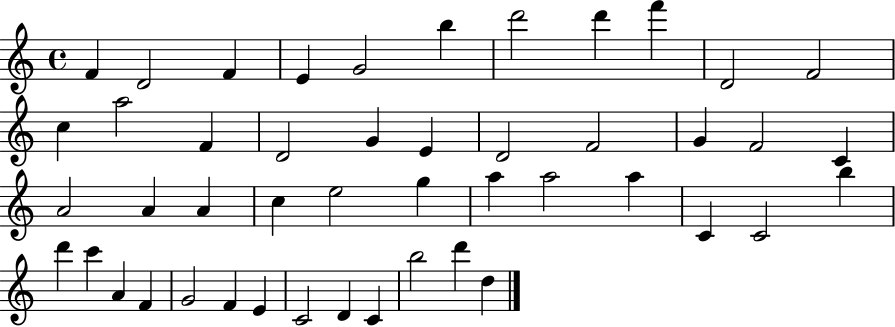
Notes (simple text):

F4/q D4/h F4/q E4/q G4/h B5/q D6/h D6/q F6/q D4/h F4/h C5/q A5/h F4/q D4/h G4/q E4/q D4/h F4/h G4/q F4/h C4/q A4/h A4/q A4/q C5/q E5/h G5/q A5/q A5/h A5/q C4/q C4/h B5/q D6/q C6/q A4/q F4/q G4/h F4/q E4/q C4/h D4/q C4/q B5/h D6/q D5/q